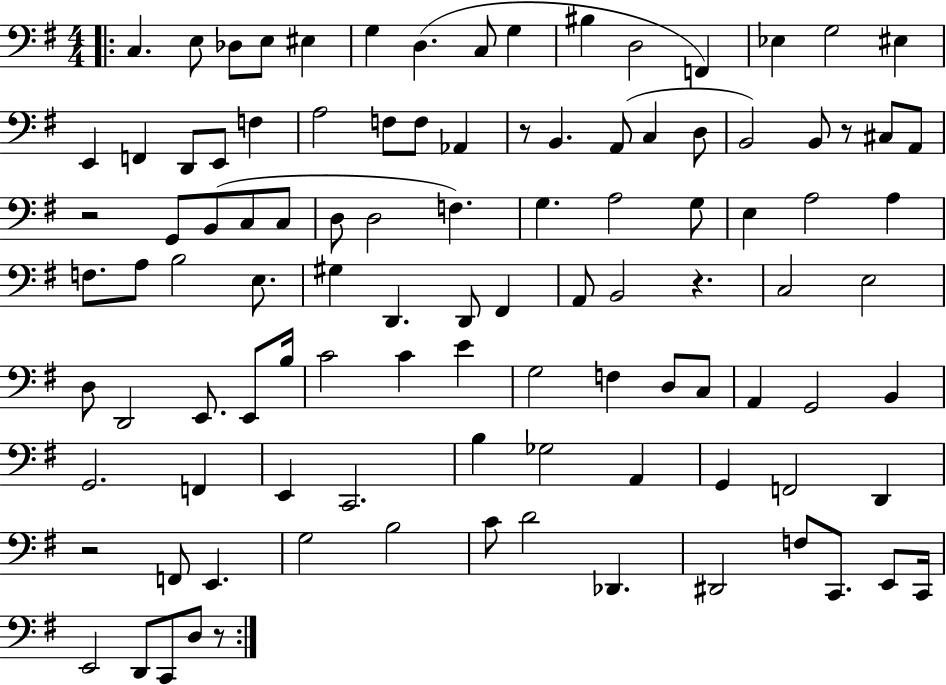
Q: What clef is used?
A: bass